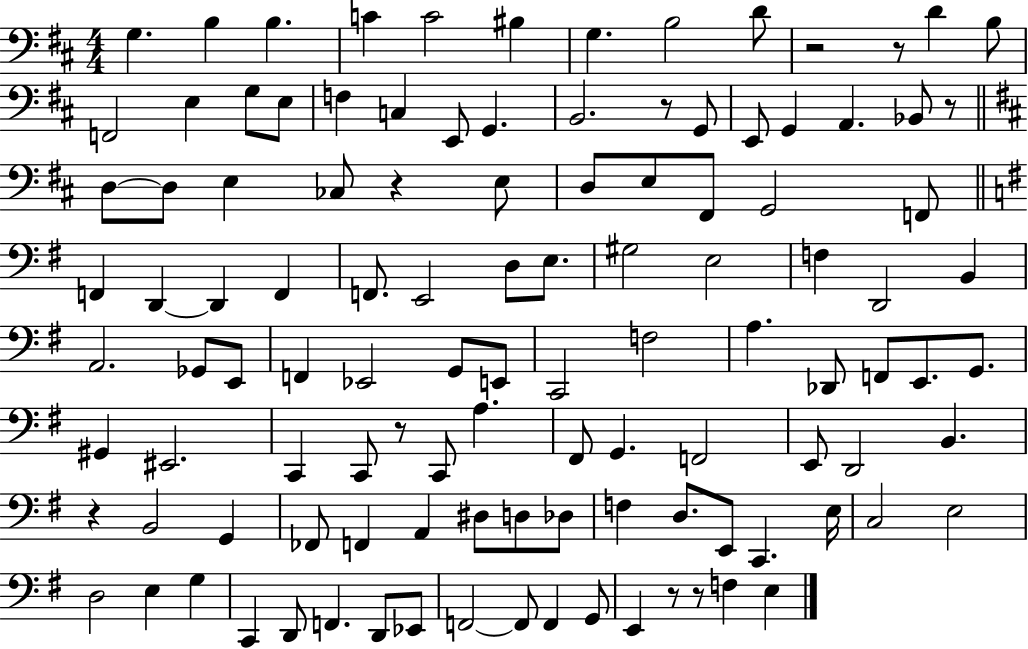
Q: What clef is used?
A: bass